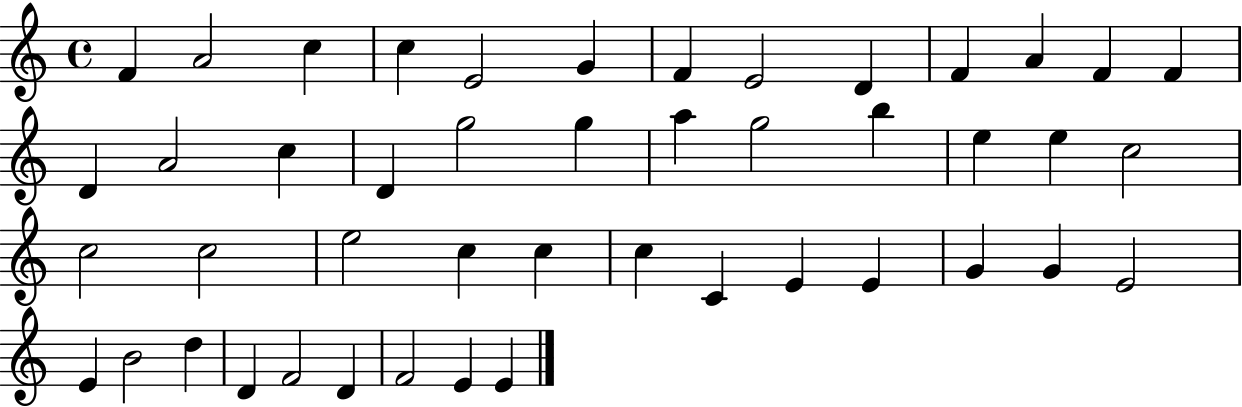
F4/q A4/h C5/q C5/q E4/h G4/q F4/q E4/h D4/q F4/q A4/q F4/q F4/q D4/q A4/h C5/q D4/q G5/h G5/q A5/q G5/h B5/q E5/q E5/q C5/h C5/h C5/h E5/h C5/q C5/q C5/q C4/q E4/q E4/q G4/q G4/q E4/h E4/q B4/h D5/q D4/q F4/h D4/q F4/h E4/q E4/q